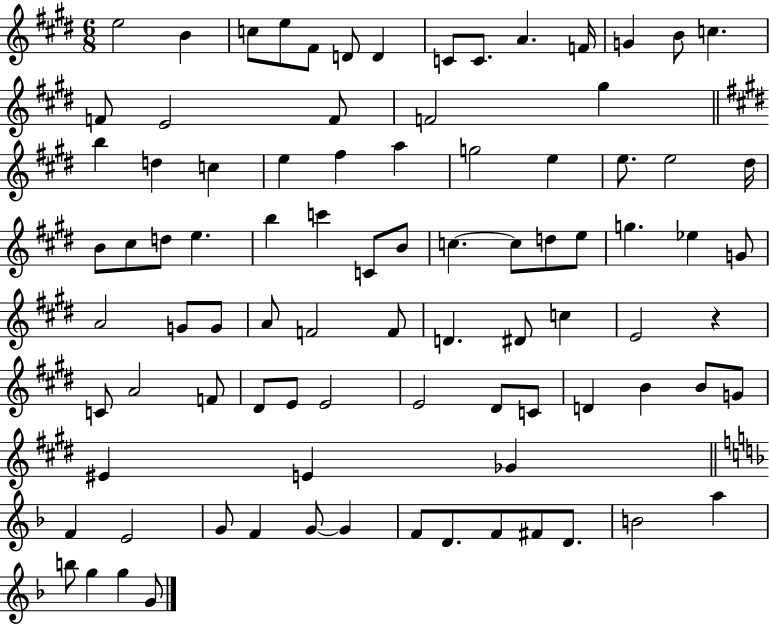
{
  \clef treble
  \numericTimeSignature
  \time 6/8
  \key e \major
  e''2 b'4 | c''8 e''8 fis'8 d'8 d'4 | c'8 c'8. a'4. f'16 | g'4 b'8 c''4. | \break f'8 e'2 f'8 | f'2 gis''4 | \bar "||" \break \key e \major b''4 d''4 c''4 | e''4 fis''4 a''4 | g''2 e''4 | e''8. e''2 dis''16 | \break b'8 cis''8 d''8 e''4. | b''4 c'''4 c'8 b'8 | c''4.~ c''8 d''8 e''8 | g''4. ees''4 g'8 | \break a'2 g'8 g'8 | a'8 f'2 f'8 | d'4. dis'8 c''4 | e'2 r4 | \break c'8 a'2 f'8 | dis'8 e'8 e'2 | e'2 dis'8 c'8 | d'4 b'4 b'8 g'8 | \break eis'4 e'4 ges'4 | \bar "||" \break \key f \major f'4 e'2 | g'8 f'4 g'8~ g'4 | f'8 d'8. f'8 fis'8 d'8. | b'2 a''4 | \break b''8 g''4 g''4 g'8 | \bar "|."
}